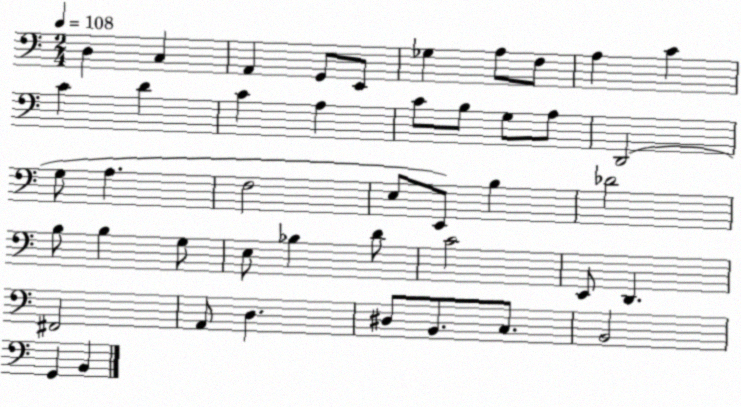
X:1
T:
M:2/4
L:1/8
Q:1/4=108
K:C clef=bass
D,2 C,2 | A,,2 G,, E,, | _G,2 A, F, | A,2 C2 |
C2 D2 | C2 A,2 | C B, G, A, | (D,,4 |
G, A,3 | F,4 | E, E,,) B,2 | _D4 |
B, B,2 G, | E, _B,2 D | C4 | E,, D,,3 |
^F,,4 | A,, D,3 | ^D, B,,3/2 C,3/2 | B,,4 |
G,,2 B,,2 |]